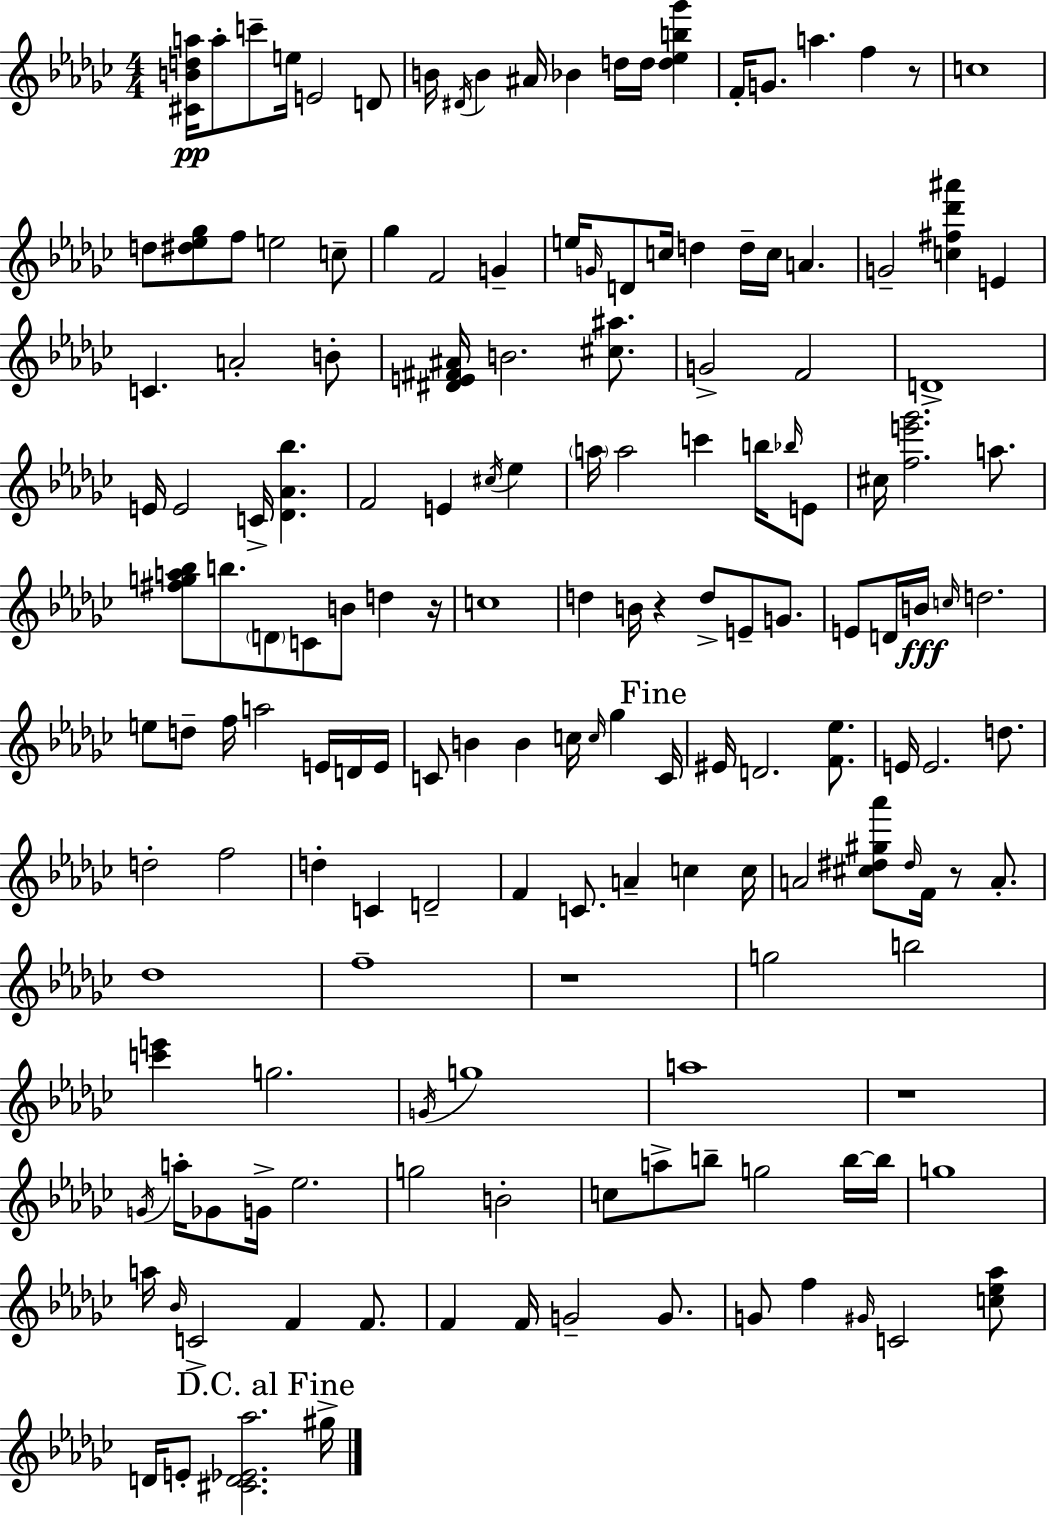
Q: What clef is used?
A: treble